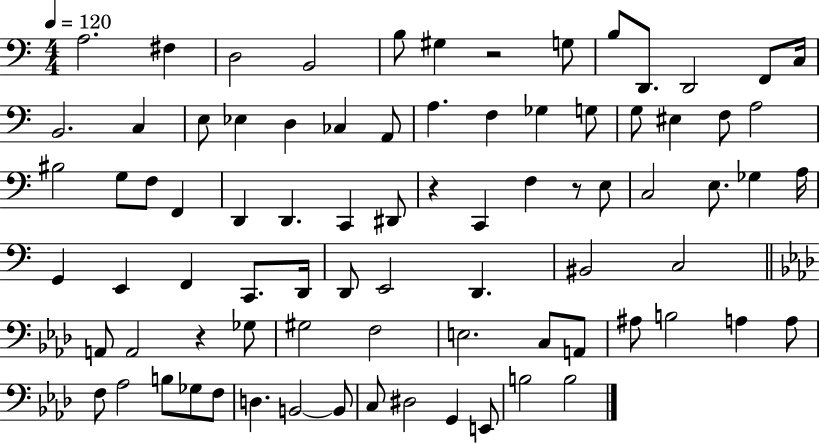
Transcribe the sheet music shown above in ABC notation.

X:1
T:
M:4/4
L:1/8
Q:1/4=120
K:C clef=bass
A,6 ^F,2 | D,4 B,,4 | B, ^G,2 z4 =G, | B, D,,3/2 D,,4 F,, C,/2 |
B,,6 C,2 | E, _E,2 D,2 _C,2 A,, | A,3 F,2 _G,2 =G, | G, ^E,2 F, A,4 |
^B,4 G, F, F,,2 | D,,2 D,,3 C,,2 ^D,, | z2 C,,2 F,2 z E, | C,4 E,3/2 _G,2 A,/2 |
G,,2 E,,2 F,,2 C,,3/2 D,,/2 | D,, E,,4 D,,3 | ^B,,4 C,4 ||
K:Ab clef=bass
=A,, =A,,4 z2 _G, | ^G,4 F,4 | =E,6 C, =A,, | ^A, =B,4 =A,2 =A, |
F, A,4 =B, _G, F, | =D,3 =B,,4- =B,, | C, ^D,4 G,,2 =E,, | =B,4 =B,4 |]